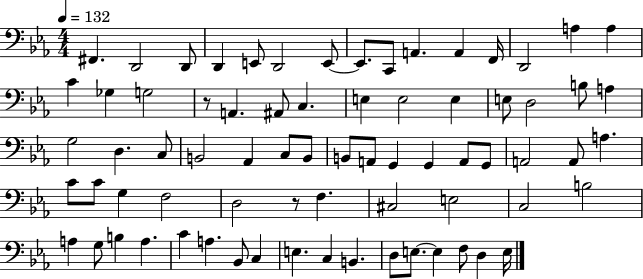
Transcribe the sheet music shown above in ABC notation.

X:1
T:
M:4/4
L:1/8
Q:1/4=132
K:Eb clef=bass
^F,,3 D,,4 D,, | D,,2 =E,, D,,4 =E,,- | =E,,3/2 C,, =A,,3 =A,,2 F,,/2 | D,,4 =A,2 =A,2 |
C2 _G,2 =G,4 | z =A,,3 ^A,, C,3 | =E,2 =E,4 =E,2 | =E, D,4 =B, =A,2 |
G,4 D,3 C, | =B,,4 A,,2 C, =B,, | =B,, =A,, G,,2 G,,2 =A,, G,, | =A,,4 =A,, =A,3 |
C C G,2 F,4 | D,4 z F,3 | ^C,4 =E,4 | C,4 =B,4 |
=A,2 G, =B,2 =A,3 | C2 =A,3 B,, C,2 | =E,3 C,2 =B,,3 | D, =E,3/2- =E,2 F, D,2 =E,/2 |]